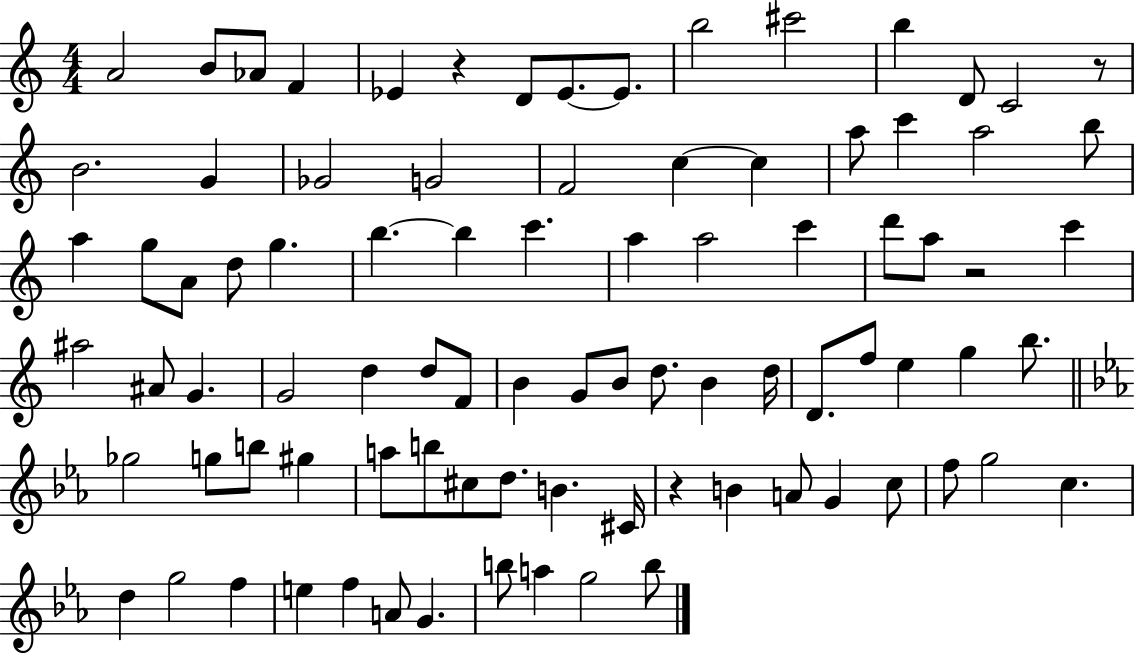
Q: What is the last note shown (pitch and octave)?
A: B5